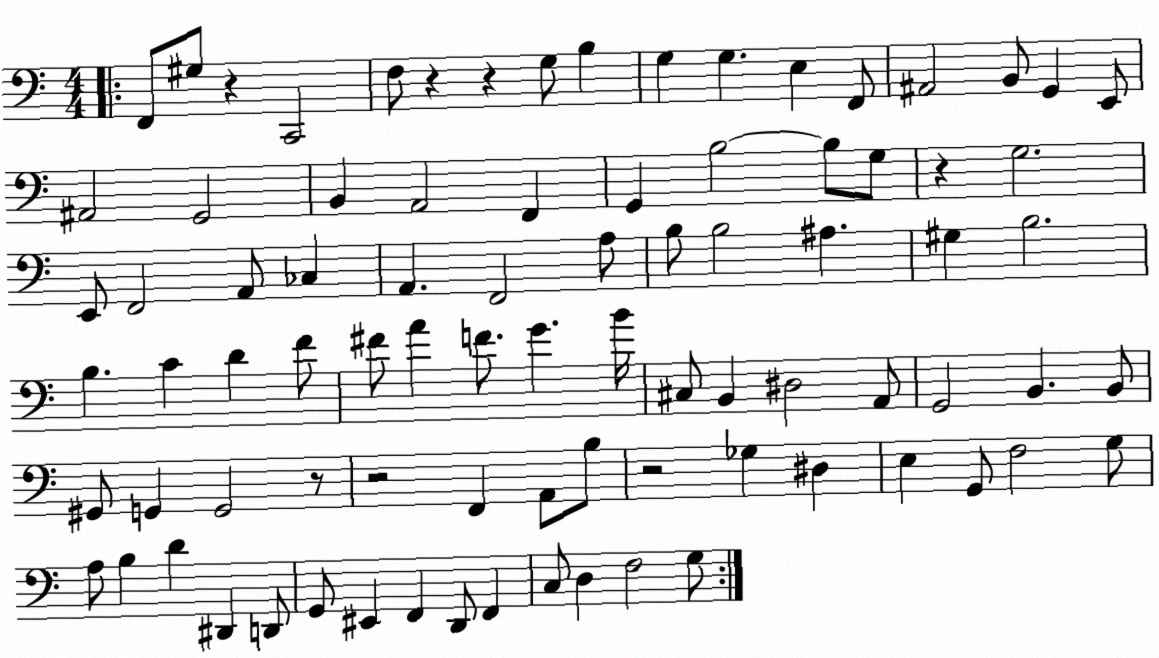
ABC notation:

X:1
T:
M:4/4
L:1/8
K:C clef=bass
|: F,, ^G, z2 C,,4 | F, z2 z2 G, B,2 | G,2 G,3 E,2 F,, | ^A,,4 B,, G,,2 E,, |
^A,,4 G,,4 | B,,2 A,,4 F,,2 | G,,2 B,4- B, G, | z2 G,6 |
E,, F,,4 A,, _C,2 | A,,3 F,,4 A, | B, B,4 ^A,3 | ^G,2 B,6 |
B,3 C2 D2 F | ^F A2 =F3/2 G3 B/2 | ^C, B,,2 ^D,4 A,, | G,,4 B,,3 B,, |
^G,, =G,,2 =G,,4 z | z4 F,,2 A,, B, | z4 _G,2 ^D,2 | E,2 G,, F,4 G, |
A, B,2 D2 ^D,,2 =D,, | G,, ^E,,2 F,,2 D,, F,,2 | C, D,2 F,4 G, :|